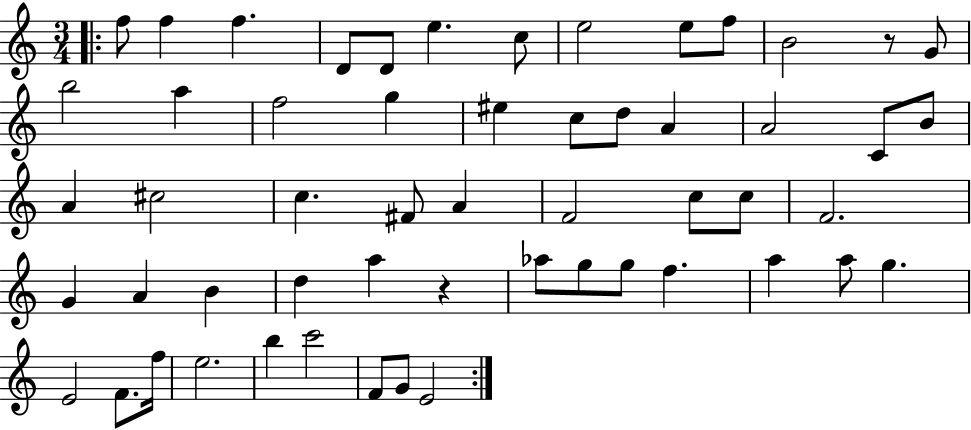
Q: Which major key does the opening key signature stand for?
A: C major